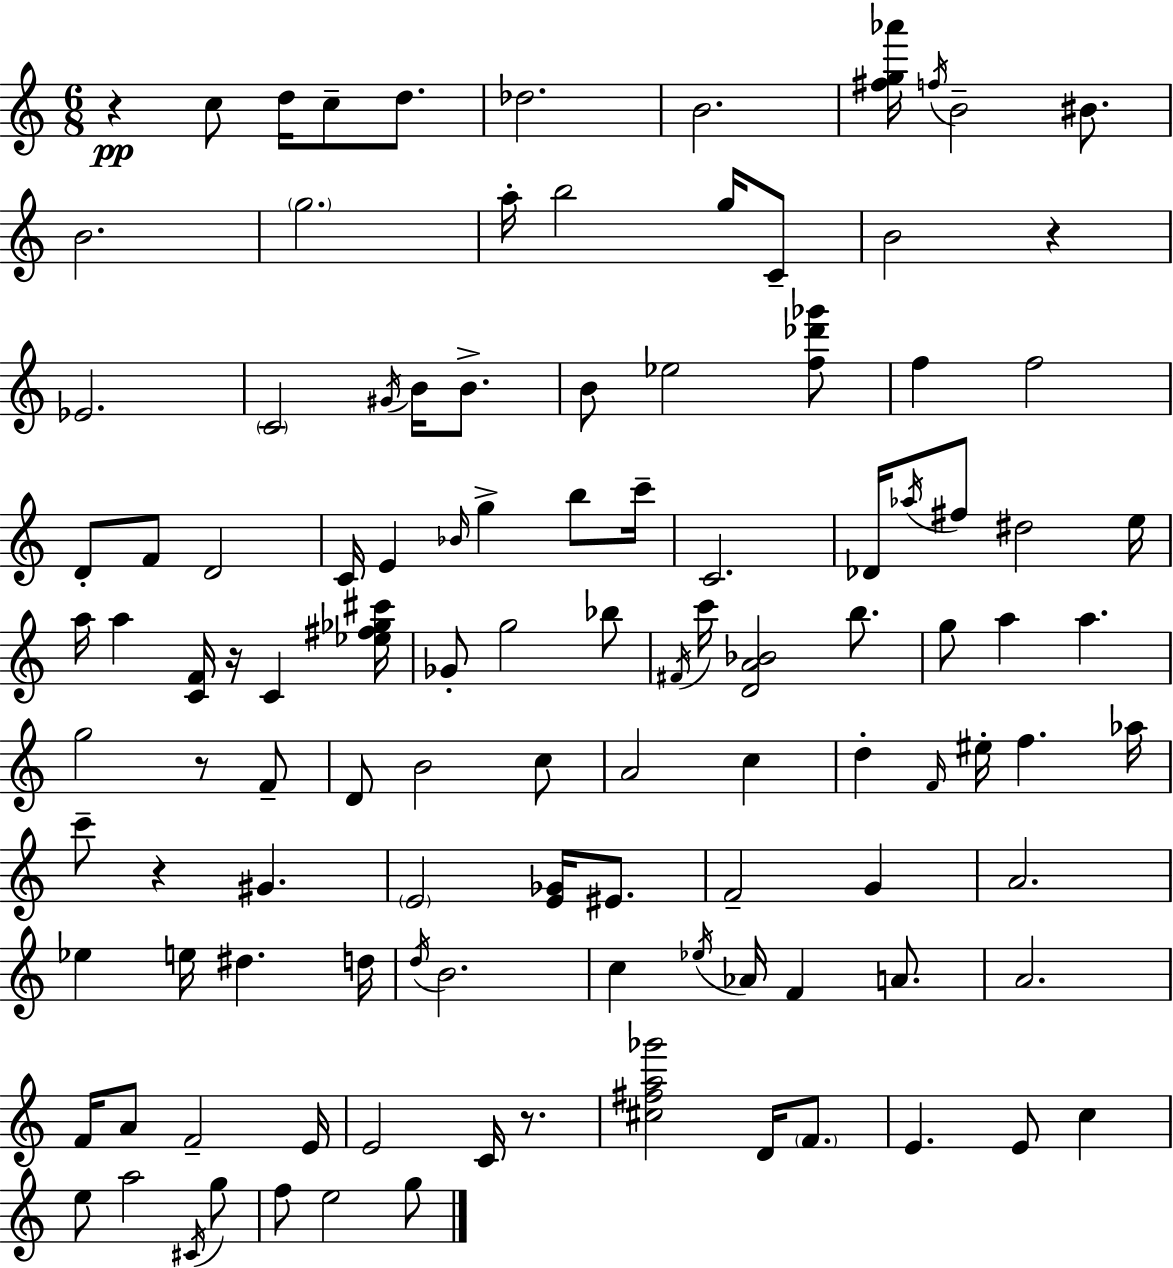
{
  \clef treble
  \numericTimeSignature
  \time 6/8
  \key c \major
  r4\pp c''8 d''16 c''8-- d''8. | des''2. | b'2. | <fis'' g'' aes'''>16 \acciaccatura { f''16 } b'2-- bis'8. | \break b'2. | \parenthesize g''2. | a''16-. b''2 g''16 c'8-- | b'2 r4 | \break ees'2. | \parenthesize c'2 \acciaccatura { gis'16 } b'16 b'8.-> | b'8 ees''2 <f'' des''' ges'''>8 | f''4 f''2 | \break d'8-. f'8 d'2 | c'16 e'4 \grace { bes'16 } g''4-> b''8 c'''16-- | c'2. | des'16 \acciaccatura { aes''16 } fis''8 dis''2 e''16 | \break a''16 a''4 <c' f'>16 r16 c'4 <ees'' fis'' ges'' cis'''>16 | ges'8-. g''2 bes''8 | \acciaccatura { fis'16 } c'''16 <d' a' bes'>2 b''8. | g''8 a''4 a''4. | \break g''2 r8 f'8-- | d'8 b'2 c''8 | a'2 c''4 | d''4-. \grace { f'16 } eis''16-. f''4. aes''16 | \break c'''8-- r4 gis'4. | \parenthesize e'2 <e' ges'>16 eis'8. | f'2-- g'4 | a'2. | \break ees''4 e''16 dis''4. d''16 | \acciaccatura { d''16 } b'2. | c''4 \acciaccatura { ees''16 } aes'16 f'4 a'8. | a'2. | \break f'16 a'8 f'2-- e'16 | e'2 c'16 r8. | <cis'' fis'' a'' ges'''>2 d'16 \parenthesize f'8. | e'4. e'8 c''4 | \break e''8 a''2 \acciaccatura { cis'16 } g''8 | f''8 e''2 g''8 | \bar "|."
}